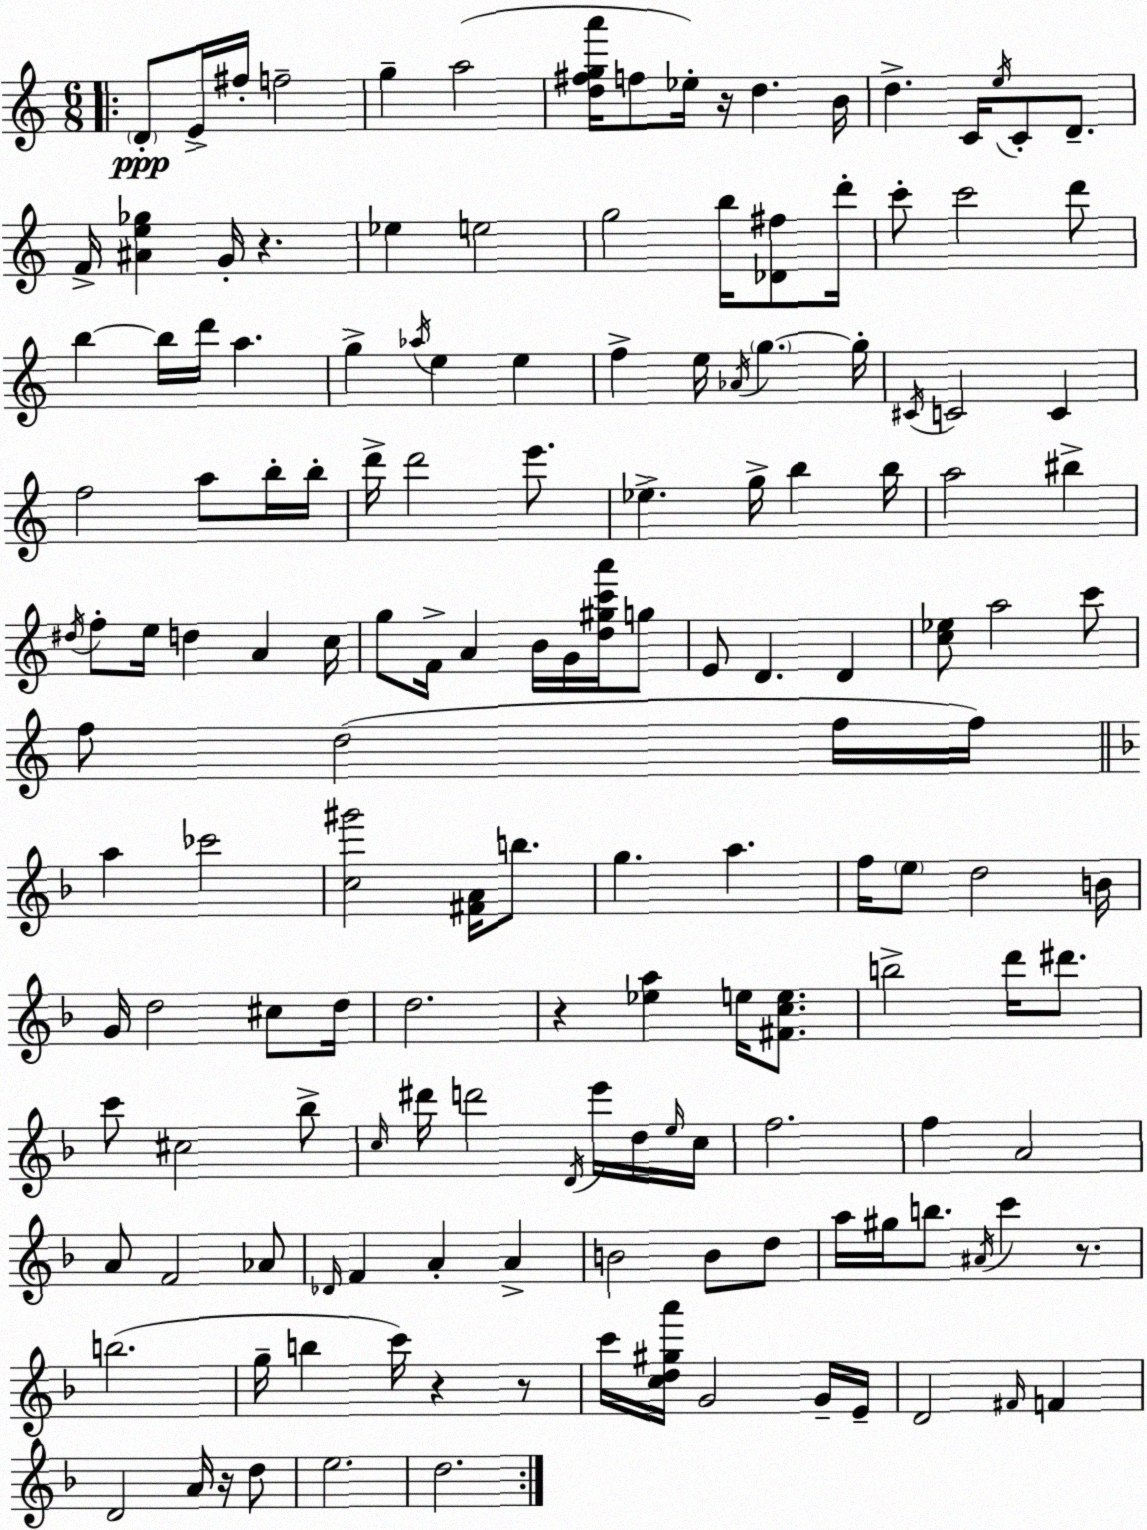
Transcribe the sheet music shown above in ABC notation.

X:1
T:
M:6/8
L:1/8
K:Am
|: !ppp!.D !accent!E/2 .^f/2 !tenuto!=f4 | !tenuto!g2 (a4 | [d^fga']/2 =f ._e/2) z/2 d3 B/2 | !accent!d3 C/2 {/e/2} .C !tenuto!D3/2 |
!accent!F/2 [^Ae_g]2 .=G/2 z3 | _e2 =e4 | g4 b/2 [_D^f] .=d'/2 | .c' c'4 d' |
b2- b/2 d'/2 a3 | !accent!g2 {/_a/2} e2 e2 | !accent!f2 e/2 {/_A/2} g3- .g/2 | {/^C/2} =C4 =C2 |
f4 a .b/2 .b/2 | !accent!d'/2 d'4 e'3/2 | !accent!_e3 !accent!g/2 b2 b/2 | a4 !accent!^b2 |
{/^d/2} .f e/2 =d2 A2 c/2 | g !accent!F/2 A2 B/2 G/2 [d^gc'a']/2 =g | E D3 D2 | [c_e] a4 c' |
f (d4 f/2 f/2) ||
K:F
a2 _c'4 | [c^g']4 [^FA]/2 =b3/2 | g3 a3 | f/2 e d4 =B/2 |
G/2 d4 ^c d/2 | d6 | z2 [_ea]2 =e/2 [^Fc=e]3/2 | !accent!=b4 d'/2 ^d'3/2 |
c' ^c4 !accent!b | {c/2} ^d'/2 =d'4 {/=D/2} e'/2 =d/2 {e/2} c/2 | f6 | f2 A4 |
A F4 _A | {_D/2} F2 .A2 !accent!A2 | =B4 =B d | a/2 ^g/2 =b3/2 {/^A/2} c'2 z3/2 |
(=b6 | !tenuto!g/2 =b2 c'/2) z2 z | c'/2 [cd^ga']/2 =G4 !tenuto!=G/2 !tenuto!E/2 | D4 {^F/2} =F2 |
D4 A/2 z/2 d | e6 | d6 :|